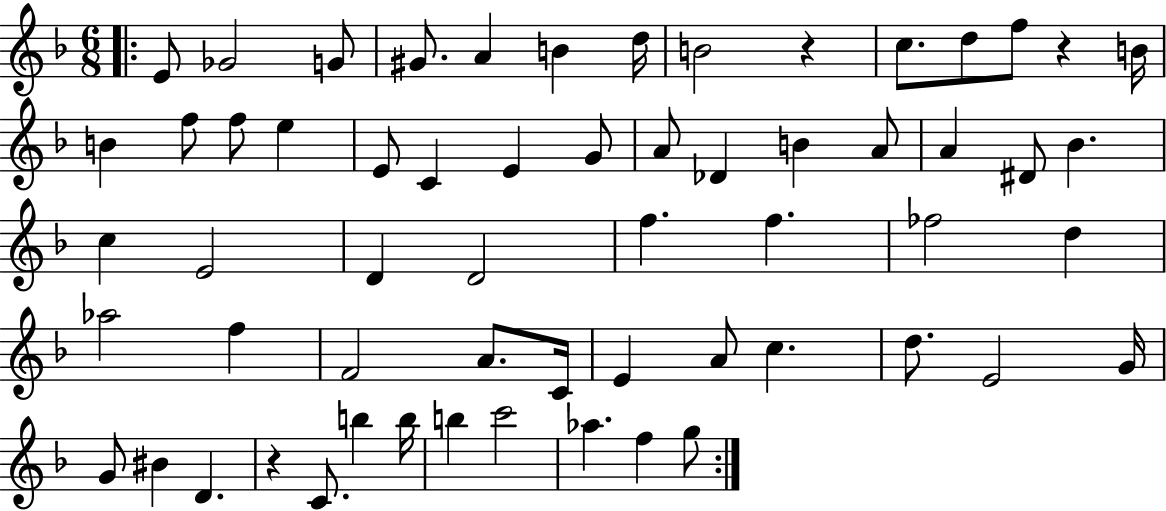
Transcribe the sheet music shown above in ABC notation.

X:1
T:
M:6/8
L:1/8
K:F
|: E _G4 =G | ^G3/2 A2 =B2 d/2 | =B4 z2 | c3/2 d f z2 =B/2 |
=B2 f f e2 | E C2 E2 G | A _D2 =B2 A | A2 ^D B3 |
c2 E4 | D2 D4 | f3 f3 | _f4 d2 |
_a4 f2 | F4 A3/2 C/2 | E2 A c3 | d3/2 E4 G/2 |
G ^B2 D3 | z2 C3/2 =b2 =b/2 | =b2 c'4 | _a3 f2 g :|